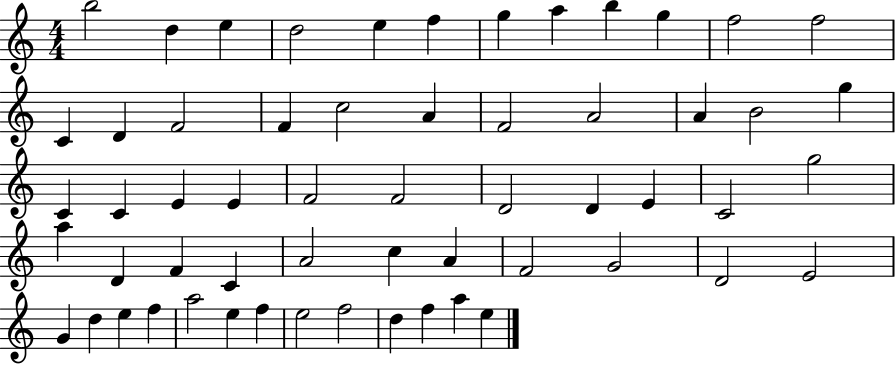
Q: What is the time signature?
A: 4/4